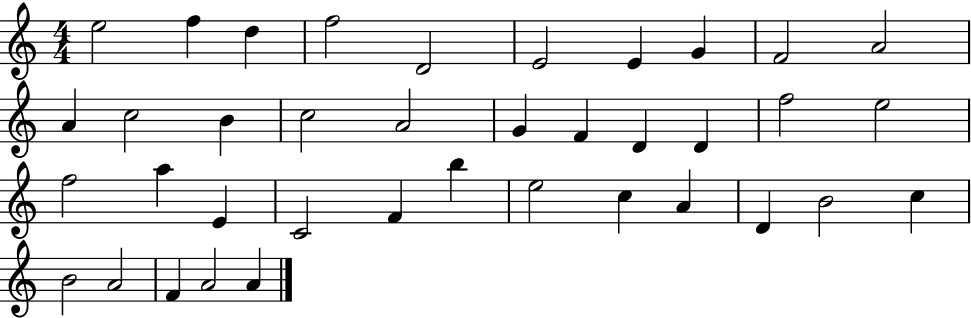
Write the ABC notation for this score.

X:1
T:
M:4/4
L:1/8
K:C
e4 f2 d2 | f4 D4 | E4 E2 G2 | F4 A4 |
A2 c4 B2 | c4 A4 | G2 F2 D2 D2 | f4 e4 |
f4 a2 E2 | C4 F2 b2 | e4 c2 A2 | D2 B4 c2 |
B4 A4 | F2 A4 A2 |]